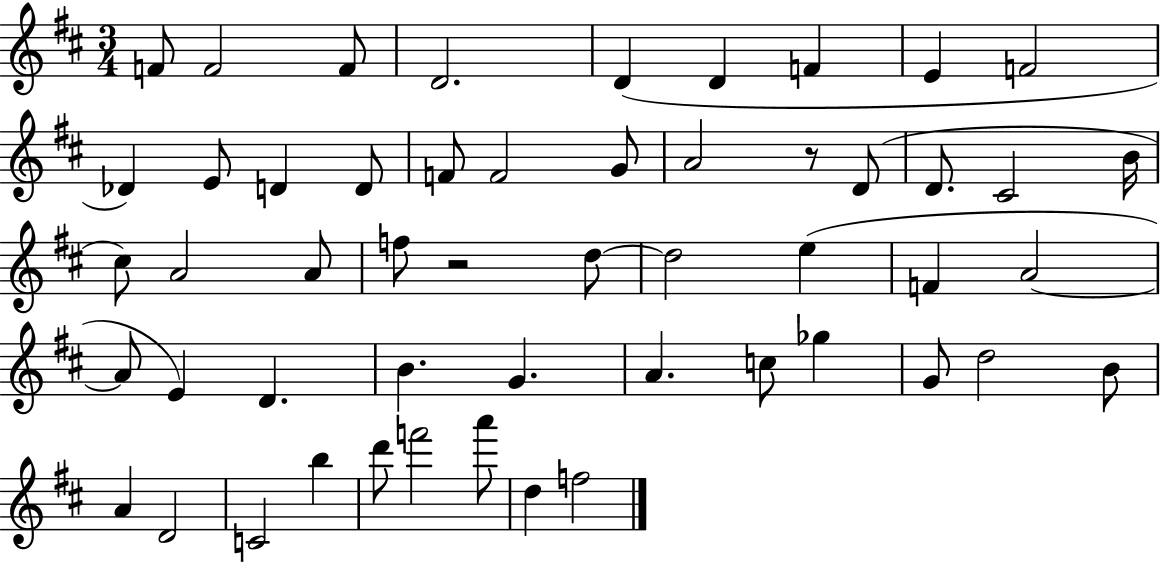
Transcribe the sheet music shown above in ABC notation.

X:1
T:
M:3/4
L:1/8
K:D
=F =F4 =F | D6 | (D2 D2 =F2 | E2 =F4 |
_D2) E =D2 =D | =F =F4 G | A4 z (D | D3/2 C4 B/2 |
c) A4 A | =f z4 d- | d4 (e2 | =F2 A4- |
A E2) D3 | B3 G3 | A3 =c _g2 | G d4 B |
A2 D4 | =C4 b2 | d' =f'4 a' | d2 =f4 |]